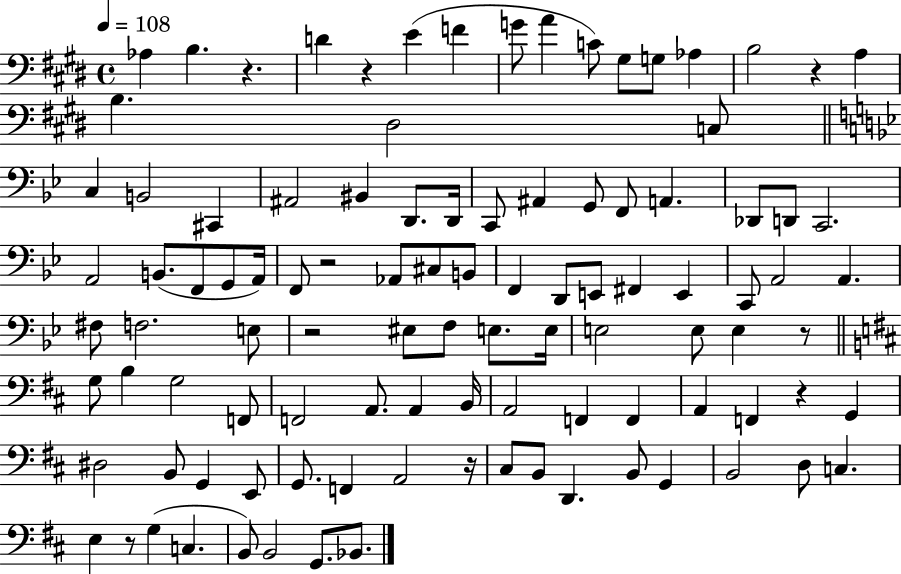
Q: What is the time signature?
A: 4/4